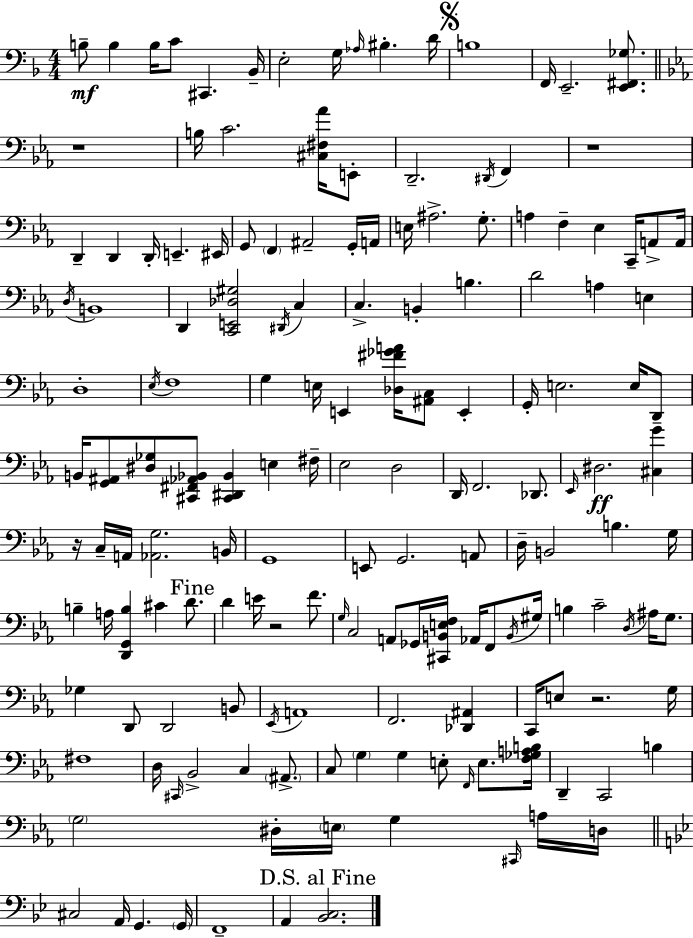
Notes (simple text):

B3/e B3/q B3/s C4/e C#2/q. Bb2/s E3/h G3/s {Ab3/s} B#3/q. D4/s B3/w F2/s E2/h. [E2,F#2,Gb3]/e. R/w B3/s C4/h. [C#3,F#3,Ab4]/s E2/e D2/h. {D#2/s} F2/q R/w D2/q D2/q D2/s E2/q. E#2/s G2/e F2/q A#2/h G2/s A2/s E3/s A#3/h. G3/e. A3/q F3/q Eb3/q C2/s A2/e A2/s {D3/s} B2/w D2/q [C2,E2,Db3,G#3]/h {D#2/s} C3/q C3/q. B2/q B3/q. D4/h A3/q E3/q D3/w {Eb3/s} F3/w G3/q E3/s E2/q [Db3,F#4,Gb4,A4]/s [A#2,C3]/e E2/q G2/s E3/h. E3/s D2/e B2/s [G2,A#2]/e [D#3,Gb3]/e [C#2,F#2,Ab2,Bb2]/e [C#2,D#2,Bb2]/q E3/q F#3/s Eb3/h D3/h D2/s F2/h. Db2/e. {Eb2/s} D#3/h. [C#3,G4]/q R/s C3/s A2/s [Ab2,G3]/h. B2/s G2/w E2/e G2/h. A2/e D3/s B2/h B3/q. G3/s B3/q A3/s [D2,G2,B3]/q C#4/q D4/e. D4/q E4/s R/h F4/e. {G3/s} C3/h A2/e Gb2/s [C#2,B2,E3,F3]/s Ab2/s F2/e {B2/s} G#3/s B3/q C4/h {D3/s} A#3/s G3/e. Gb3/q D2/e D2/h B2/e {Eb2/s} A2/w F2/h. [Db2,A#2]/q C2/s E3/e R/h. G3/s F#3/w D3/s {C#2/s} Bb2/h C3/q A#2/e. C3/e G3/q G3/q E3/e {F2/s} E3/e. [F3,Gb3,A3,B3]/s D2/q C2/h B3/q G3/h D#3/s E3/s G3/q {C#2/s} A3/s D3/s C#3/h A2/s G2/q. G2/s F2/w A2/q [Bb2,C3]/h.